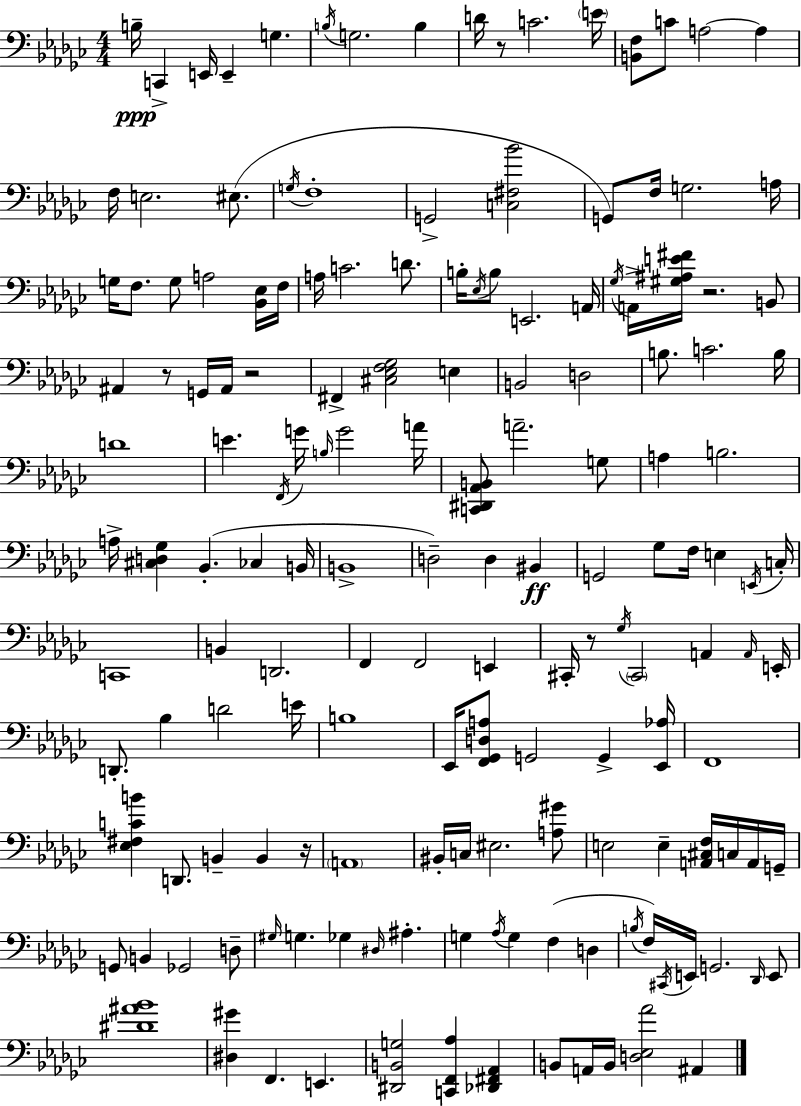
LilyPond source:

{
  \clef bass
  \numericTimeSignature
  \time 4/4
  \key ees \minor
  b16--\ppp c,4-> e,16 e,4-- g4. | \acciaccatura { b16 } g2. b4 | d'16 r8 c'2. \parenthesize e'16 | <b, f>8 c'8 a2~ a4 | \break f16 e2. eis8.( | \acciaccatura { g16 } f1-. | g,2-> <c fis bes'>2 | g,8) f16 g2. a16 | \break g16 f8. g8 a2 <bes, ees>16 f16 | a16 c'2. d'8. | b16-. \acciaccatura { ees16 } b8 e,2. a,16 | \acciaccatura { ges16 } a,16-> <gis ais e' fis'>16 r2. b,8 | \break ais,4 r8 g,16 ais,16 r2 | fis,4-> <cis ees f ges>2 e4 | b,2 d2 | b8. c'2. b16 | \break d'1 | e'4. \acciaccatura { f,16 } g'16 \grace { b16 } g'2 a'16 | <c, dis, aes, b,>8 a'2.-- g8 | a4 b2. | \break a16-> <cis d ges>4 bes,4.-.( ces4 b,16 | b,1-> | d2--) d4 bis,4\ff | g,2 ges8 f16 e4 \acciaccatura { e,16 } c16-. | \break c,1 | b,4 d,2. | f,4 f,2 e,4 | cis,16-. r8 \acciaccatura { ges16 } \parenthesize cis,2 a,4 \grace { a,16 } e,16-. | \break d,8.-. bes4 d'2 e'16 | b1 | ees,16 <f, ges, d a>8 g,2 g,4-> <ees, aes>16 | f,1 | \break <ees fis c' b'>4 d,8. b,4-- b,4 r16 | \parenthesize a,1 | bis,16-. c16 eis2. <a gis'>8 | e2 e4-- <a, cis f>16 c16 a,16 g,16-- | \break g,8 b,4 ges,2 d8-- | \grace { gis16 } g4. ges4 \grace { dis16 } ais4.-. | g4 \acciaccatura { aes16 } g4 f4( d4 | \acciaccatura { b16 } f16) \acciaccatura { cis,16 } e,16 g,2. \grace { des,16 } e,8 | \break <dis' ais' bes'>1 | <dis gis'>4 f,4. e,4. | <dis, b, g>2 <c, f, aes>4 <des, fis, aes,>4 | b,8 a,16 b,16 <d ees aes'>2 ais,4 | \break \bar "|."
}